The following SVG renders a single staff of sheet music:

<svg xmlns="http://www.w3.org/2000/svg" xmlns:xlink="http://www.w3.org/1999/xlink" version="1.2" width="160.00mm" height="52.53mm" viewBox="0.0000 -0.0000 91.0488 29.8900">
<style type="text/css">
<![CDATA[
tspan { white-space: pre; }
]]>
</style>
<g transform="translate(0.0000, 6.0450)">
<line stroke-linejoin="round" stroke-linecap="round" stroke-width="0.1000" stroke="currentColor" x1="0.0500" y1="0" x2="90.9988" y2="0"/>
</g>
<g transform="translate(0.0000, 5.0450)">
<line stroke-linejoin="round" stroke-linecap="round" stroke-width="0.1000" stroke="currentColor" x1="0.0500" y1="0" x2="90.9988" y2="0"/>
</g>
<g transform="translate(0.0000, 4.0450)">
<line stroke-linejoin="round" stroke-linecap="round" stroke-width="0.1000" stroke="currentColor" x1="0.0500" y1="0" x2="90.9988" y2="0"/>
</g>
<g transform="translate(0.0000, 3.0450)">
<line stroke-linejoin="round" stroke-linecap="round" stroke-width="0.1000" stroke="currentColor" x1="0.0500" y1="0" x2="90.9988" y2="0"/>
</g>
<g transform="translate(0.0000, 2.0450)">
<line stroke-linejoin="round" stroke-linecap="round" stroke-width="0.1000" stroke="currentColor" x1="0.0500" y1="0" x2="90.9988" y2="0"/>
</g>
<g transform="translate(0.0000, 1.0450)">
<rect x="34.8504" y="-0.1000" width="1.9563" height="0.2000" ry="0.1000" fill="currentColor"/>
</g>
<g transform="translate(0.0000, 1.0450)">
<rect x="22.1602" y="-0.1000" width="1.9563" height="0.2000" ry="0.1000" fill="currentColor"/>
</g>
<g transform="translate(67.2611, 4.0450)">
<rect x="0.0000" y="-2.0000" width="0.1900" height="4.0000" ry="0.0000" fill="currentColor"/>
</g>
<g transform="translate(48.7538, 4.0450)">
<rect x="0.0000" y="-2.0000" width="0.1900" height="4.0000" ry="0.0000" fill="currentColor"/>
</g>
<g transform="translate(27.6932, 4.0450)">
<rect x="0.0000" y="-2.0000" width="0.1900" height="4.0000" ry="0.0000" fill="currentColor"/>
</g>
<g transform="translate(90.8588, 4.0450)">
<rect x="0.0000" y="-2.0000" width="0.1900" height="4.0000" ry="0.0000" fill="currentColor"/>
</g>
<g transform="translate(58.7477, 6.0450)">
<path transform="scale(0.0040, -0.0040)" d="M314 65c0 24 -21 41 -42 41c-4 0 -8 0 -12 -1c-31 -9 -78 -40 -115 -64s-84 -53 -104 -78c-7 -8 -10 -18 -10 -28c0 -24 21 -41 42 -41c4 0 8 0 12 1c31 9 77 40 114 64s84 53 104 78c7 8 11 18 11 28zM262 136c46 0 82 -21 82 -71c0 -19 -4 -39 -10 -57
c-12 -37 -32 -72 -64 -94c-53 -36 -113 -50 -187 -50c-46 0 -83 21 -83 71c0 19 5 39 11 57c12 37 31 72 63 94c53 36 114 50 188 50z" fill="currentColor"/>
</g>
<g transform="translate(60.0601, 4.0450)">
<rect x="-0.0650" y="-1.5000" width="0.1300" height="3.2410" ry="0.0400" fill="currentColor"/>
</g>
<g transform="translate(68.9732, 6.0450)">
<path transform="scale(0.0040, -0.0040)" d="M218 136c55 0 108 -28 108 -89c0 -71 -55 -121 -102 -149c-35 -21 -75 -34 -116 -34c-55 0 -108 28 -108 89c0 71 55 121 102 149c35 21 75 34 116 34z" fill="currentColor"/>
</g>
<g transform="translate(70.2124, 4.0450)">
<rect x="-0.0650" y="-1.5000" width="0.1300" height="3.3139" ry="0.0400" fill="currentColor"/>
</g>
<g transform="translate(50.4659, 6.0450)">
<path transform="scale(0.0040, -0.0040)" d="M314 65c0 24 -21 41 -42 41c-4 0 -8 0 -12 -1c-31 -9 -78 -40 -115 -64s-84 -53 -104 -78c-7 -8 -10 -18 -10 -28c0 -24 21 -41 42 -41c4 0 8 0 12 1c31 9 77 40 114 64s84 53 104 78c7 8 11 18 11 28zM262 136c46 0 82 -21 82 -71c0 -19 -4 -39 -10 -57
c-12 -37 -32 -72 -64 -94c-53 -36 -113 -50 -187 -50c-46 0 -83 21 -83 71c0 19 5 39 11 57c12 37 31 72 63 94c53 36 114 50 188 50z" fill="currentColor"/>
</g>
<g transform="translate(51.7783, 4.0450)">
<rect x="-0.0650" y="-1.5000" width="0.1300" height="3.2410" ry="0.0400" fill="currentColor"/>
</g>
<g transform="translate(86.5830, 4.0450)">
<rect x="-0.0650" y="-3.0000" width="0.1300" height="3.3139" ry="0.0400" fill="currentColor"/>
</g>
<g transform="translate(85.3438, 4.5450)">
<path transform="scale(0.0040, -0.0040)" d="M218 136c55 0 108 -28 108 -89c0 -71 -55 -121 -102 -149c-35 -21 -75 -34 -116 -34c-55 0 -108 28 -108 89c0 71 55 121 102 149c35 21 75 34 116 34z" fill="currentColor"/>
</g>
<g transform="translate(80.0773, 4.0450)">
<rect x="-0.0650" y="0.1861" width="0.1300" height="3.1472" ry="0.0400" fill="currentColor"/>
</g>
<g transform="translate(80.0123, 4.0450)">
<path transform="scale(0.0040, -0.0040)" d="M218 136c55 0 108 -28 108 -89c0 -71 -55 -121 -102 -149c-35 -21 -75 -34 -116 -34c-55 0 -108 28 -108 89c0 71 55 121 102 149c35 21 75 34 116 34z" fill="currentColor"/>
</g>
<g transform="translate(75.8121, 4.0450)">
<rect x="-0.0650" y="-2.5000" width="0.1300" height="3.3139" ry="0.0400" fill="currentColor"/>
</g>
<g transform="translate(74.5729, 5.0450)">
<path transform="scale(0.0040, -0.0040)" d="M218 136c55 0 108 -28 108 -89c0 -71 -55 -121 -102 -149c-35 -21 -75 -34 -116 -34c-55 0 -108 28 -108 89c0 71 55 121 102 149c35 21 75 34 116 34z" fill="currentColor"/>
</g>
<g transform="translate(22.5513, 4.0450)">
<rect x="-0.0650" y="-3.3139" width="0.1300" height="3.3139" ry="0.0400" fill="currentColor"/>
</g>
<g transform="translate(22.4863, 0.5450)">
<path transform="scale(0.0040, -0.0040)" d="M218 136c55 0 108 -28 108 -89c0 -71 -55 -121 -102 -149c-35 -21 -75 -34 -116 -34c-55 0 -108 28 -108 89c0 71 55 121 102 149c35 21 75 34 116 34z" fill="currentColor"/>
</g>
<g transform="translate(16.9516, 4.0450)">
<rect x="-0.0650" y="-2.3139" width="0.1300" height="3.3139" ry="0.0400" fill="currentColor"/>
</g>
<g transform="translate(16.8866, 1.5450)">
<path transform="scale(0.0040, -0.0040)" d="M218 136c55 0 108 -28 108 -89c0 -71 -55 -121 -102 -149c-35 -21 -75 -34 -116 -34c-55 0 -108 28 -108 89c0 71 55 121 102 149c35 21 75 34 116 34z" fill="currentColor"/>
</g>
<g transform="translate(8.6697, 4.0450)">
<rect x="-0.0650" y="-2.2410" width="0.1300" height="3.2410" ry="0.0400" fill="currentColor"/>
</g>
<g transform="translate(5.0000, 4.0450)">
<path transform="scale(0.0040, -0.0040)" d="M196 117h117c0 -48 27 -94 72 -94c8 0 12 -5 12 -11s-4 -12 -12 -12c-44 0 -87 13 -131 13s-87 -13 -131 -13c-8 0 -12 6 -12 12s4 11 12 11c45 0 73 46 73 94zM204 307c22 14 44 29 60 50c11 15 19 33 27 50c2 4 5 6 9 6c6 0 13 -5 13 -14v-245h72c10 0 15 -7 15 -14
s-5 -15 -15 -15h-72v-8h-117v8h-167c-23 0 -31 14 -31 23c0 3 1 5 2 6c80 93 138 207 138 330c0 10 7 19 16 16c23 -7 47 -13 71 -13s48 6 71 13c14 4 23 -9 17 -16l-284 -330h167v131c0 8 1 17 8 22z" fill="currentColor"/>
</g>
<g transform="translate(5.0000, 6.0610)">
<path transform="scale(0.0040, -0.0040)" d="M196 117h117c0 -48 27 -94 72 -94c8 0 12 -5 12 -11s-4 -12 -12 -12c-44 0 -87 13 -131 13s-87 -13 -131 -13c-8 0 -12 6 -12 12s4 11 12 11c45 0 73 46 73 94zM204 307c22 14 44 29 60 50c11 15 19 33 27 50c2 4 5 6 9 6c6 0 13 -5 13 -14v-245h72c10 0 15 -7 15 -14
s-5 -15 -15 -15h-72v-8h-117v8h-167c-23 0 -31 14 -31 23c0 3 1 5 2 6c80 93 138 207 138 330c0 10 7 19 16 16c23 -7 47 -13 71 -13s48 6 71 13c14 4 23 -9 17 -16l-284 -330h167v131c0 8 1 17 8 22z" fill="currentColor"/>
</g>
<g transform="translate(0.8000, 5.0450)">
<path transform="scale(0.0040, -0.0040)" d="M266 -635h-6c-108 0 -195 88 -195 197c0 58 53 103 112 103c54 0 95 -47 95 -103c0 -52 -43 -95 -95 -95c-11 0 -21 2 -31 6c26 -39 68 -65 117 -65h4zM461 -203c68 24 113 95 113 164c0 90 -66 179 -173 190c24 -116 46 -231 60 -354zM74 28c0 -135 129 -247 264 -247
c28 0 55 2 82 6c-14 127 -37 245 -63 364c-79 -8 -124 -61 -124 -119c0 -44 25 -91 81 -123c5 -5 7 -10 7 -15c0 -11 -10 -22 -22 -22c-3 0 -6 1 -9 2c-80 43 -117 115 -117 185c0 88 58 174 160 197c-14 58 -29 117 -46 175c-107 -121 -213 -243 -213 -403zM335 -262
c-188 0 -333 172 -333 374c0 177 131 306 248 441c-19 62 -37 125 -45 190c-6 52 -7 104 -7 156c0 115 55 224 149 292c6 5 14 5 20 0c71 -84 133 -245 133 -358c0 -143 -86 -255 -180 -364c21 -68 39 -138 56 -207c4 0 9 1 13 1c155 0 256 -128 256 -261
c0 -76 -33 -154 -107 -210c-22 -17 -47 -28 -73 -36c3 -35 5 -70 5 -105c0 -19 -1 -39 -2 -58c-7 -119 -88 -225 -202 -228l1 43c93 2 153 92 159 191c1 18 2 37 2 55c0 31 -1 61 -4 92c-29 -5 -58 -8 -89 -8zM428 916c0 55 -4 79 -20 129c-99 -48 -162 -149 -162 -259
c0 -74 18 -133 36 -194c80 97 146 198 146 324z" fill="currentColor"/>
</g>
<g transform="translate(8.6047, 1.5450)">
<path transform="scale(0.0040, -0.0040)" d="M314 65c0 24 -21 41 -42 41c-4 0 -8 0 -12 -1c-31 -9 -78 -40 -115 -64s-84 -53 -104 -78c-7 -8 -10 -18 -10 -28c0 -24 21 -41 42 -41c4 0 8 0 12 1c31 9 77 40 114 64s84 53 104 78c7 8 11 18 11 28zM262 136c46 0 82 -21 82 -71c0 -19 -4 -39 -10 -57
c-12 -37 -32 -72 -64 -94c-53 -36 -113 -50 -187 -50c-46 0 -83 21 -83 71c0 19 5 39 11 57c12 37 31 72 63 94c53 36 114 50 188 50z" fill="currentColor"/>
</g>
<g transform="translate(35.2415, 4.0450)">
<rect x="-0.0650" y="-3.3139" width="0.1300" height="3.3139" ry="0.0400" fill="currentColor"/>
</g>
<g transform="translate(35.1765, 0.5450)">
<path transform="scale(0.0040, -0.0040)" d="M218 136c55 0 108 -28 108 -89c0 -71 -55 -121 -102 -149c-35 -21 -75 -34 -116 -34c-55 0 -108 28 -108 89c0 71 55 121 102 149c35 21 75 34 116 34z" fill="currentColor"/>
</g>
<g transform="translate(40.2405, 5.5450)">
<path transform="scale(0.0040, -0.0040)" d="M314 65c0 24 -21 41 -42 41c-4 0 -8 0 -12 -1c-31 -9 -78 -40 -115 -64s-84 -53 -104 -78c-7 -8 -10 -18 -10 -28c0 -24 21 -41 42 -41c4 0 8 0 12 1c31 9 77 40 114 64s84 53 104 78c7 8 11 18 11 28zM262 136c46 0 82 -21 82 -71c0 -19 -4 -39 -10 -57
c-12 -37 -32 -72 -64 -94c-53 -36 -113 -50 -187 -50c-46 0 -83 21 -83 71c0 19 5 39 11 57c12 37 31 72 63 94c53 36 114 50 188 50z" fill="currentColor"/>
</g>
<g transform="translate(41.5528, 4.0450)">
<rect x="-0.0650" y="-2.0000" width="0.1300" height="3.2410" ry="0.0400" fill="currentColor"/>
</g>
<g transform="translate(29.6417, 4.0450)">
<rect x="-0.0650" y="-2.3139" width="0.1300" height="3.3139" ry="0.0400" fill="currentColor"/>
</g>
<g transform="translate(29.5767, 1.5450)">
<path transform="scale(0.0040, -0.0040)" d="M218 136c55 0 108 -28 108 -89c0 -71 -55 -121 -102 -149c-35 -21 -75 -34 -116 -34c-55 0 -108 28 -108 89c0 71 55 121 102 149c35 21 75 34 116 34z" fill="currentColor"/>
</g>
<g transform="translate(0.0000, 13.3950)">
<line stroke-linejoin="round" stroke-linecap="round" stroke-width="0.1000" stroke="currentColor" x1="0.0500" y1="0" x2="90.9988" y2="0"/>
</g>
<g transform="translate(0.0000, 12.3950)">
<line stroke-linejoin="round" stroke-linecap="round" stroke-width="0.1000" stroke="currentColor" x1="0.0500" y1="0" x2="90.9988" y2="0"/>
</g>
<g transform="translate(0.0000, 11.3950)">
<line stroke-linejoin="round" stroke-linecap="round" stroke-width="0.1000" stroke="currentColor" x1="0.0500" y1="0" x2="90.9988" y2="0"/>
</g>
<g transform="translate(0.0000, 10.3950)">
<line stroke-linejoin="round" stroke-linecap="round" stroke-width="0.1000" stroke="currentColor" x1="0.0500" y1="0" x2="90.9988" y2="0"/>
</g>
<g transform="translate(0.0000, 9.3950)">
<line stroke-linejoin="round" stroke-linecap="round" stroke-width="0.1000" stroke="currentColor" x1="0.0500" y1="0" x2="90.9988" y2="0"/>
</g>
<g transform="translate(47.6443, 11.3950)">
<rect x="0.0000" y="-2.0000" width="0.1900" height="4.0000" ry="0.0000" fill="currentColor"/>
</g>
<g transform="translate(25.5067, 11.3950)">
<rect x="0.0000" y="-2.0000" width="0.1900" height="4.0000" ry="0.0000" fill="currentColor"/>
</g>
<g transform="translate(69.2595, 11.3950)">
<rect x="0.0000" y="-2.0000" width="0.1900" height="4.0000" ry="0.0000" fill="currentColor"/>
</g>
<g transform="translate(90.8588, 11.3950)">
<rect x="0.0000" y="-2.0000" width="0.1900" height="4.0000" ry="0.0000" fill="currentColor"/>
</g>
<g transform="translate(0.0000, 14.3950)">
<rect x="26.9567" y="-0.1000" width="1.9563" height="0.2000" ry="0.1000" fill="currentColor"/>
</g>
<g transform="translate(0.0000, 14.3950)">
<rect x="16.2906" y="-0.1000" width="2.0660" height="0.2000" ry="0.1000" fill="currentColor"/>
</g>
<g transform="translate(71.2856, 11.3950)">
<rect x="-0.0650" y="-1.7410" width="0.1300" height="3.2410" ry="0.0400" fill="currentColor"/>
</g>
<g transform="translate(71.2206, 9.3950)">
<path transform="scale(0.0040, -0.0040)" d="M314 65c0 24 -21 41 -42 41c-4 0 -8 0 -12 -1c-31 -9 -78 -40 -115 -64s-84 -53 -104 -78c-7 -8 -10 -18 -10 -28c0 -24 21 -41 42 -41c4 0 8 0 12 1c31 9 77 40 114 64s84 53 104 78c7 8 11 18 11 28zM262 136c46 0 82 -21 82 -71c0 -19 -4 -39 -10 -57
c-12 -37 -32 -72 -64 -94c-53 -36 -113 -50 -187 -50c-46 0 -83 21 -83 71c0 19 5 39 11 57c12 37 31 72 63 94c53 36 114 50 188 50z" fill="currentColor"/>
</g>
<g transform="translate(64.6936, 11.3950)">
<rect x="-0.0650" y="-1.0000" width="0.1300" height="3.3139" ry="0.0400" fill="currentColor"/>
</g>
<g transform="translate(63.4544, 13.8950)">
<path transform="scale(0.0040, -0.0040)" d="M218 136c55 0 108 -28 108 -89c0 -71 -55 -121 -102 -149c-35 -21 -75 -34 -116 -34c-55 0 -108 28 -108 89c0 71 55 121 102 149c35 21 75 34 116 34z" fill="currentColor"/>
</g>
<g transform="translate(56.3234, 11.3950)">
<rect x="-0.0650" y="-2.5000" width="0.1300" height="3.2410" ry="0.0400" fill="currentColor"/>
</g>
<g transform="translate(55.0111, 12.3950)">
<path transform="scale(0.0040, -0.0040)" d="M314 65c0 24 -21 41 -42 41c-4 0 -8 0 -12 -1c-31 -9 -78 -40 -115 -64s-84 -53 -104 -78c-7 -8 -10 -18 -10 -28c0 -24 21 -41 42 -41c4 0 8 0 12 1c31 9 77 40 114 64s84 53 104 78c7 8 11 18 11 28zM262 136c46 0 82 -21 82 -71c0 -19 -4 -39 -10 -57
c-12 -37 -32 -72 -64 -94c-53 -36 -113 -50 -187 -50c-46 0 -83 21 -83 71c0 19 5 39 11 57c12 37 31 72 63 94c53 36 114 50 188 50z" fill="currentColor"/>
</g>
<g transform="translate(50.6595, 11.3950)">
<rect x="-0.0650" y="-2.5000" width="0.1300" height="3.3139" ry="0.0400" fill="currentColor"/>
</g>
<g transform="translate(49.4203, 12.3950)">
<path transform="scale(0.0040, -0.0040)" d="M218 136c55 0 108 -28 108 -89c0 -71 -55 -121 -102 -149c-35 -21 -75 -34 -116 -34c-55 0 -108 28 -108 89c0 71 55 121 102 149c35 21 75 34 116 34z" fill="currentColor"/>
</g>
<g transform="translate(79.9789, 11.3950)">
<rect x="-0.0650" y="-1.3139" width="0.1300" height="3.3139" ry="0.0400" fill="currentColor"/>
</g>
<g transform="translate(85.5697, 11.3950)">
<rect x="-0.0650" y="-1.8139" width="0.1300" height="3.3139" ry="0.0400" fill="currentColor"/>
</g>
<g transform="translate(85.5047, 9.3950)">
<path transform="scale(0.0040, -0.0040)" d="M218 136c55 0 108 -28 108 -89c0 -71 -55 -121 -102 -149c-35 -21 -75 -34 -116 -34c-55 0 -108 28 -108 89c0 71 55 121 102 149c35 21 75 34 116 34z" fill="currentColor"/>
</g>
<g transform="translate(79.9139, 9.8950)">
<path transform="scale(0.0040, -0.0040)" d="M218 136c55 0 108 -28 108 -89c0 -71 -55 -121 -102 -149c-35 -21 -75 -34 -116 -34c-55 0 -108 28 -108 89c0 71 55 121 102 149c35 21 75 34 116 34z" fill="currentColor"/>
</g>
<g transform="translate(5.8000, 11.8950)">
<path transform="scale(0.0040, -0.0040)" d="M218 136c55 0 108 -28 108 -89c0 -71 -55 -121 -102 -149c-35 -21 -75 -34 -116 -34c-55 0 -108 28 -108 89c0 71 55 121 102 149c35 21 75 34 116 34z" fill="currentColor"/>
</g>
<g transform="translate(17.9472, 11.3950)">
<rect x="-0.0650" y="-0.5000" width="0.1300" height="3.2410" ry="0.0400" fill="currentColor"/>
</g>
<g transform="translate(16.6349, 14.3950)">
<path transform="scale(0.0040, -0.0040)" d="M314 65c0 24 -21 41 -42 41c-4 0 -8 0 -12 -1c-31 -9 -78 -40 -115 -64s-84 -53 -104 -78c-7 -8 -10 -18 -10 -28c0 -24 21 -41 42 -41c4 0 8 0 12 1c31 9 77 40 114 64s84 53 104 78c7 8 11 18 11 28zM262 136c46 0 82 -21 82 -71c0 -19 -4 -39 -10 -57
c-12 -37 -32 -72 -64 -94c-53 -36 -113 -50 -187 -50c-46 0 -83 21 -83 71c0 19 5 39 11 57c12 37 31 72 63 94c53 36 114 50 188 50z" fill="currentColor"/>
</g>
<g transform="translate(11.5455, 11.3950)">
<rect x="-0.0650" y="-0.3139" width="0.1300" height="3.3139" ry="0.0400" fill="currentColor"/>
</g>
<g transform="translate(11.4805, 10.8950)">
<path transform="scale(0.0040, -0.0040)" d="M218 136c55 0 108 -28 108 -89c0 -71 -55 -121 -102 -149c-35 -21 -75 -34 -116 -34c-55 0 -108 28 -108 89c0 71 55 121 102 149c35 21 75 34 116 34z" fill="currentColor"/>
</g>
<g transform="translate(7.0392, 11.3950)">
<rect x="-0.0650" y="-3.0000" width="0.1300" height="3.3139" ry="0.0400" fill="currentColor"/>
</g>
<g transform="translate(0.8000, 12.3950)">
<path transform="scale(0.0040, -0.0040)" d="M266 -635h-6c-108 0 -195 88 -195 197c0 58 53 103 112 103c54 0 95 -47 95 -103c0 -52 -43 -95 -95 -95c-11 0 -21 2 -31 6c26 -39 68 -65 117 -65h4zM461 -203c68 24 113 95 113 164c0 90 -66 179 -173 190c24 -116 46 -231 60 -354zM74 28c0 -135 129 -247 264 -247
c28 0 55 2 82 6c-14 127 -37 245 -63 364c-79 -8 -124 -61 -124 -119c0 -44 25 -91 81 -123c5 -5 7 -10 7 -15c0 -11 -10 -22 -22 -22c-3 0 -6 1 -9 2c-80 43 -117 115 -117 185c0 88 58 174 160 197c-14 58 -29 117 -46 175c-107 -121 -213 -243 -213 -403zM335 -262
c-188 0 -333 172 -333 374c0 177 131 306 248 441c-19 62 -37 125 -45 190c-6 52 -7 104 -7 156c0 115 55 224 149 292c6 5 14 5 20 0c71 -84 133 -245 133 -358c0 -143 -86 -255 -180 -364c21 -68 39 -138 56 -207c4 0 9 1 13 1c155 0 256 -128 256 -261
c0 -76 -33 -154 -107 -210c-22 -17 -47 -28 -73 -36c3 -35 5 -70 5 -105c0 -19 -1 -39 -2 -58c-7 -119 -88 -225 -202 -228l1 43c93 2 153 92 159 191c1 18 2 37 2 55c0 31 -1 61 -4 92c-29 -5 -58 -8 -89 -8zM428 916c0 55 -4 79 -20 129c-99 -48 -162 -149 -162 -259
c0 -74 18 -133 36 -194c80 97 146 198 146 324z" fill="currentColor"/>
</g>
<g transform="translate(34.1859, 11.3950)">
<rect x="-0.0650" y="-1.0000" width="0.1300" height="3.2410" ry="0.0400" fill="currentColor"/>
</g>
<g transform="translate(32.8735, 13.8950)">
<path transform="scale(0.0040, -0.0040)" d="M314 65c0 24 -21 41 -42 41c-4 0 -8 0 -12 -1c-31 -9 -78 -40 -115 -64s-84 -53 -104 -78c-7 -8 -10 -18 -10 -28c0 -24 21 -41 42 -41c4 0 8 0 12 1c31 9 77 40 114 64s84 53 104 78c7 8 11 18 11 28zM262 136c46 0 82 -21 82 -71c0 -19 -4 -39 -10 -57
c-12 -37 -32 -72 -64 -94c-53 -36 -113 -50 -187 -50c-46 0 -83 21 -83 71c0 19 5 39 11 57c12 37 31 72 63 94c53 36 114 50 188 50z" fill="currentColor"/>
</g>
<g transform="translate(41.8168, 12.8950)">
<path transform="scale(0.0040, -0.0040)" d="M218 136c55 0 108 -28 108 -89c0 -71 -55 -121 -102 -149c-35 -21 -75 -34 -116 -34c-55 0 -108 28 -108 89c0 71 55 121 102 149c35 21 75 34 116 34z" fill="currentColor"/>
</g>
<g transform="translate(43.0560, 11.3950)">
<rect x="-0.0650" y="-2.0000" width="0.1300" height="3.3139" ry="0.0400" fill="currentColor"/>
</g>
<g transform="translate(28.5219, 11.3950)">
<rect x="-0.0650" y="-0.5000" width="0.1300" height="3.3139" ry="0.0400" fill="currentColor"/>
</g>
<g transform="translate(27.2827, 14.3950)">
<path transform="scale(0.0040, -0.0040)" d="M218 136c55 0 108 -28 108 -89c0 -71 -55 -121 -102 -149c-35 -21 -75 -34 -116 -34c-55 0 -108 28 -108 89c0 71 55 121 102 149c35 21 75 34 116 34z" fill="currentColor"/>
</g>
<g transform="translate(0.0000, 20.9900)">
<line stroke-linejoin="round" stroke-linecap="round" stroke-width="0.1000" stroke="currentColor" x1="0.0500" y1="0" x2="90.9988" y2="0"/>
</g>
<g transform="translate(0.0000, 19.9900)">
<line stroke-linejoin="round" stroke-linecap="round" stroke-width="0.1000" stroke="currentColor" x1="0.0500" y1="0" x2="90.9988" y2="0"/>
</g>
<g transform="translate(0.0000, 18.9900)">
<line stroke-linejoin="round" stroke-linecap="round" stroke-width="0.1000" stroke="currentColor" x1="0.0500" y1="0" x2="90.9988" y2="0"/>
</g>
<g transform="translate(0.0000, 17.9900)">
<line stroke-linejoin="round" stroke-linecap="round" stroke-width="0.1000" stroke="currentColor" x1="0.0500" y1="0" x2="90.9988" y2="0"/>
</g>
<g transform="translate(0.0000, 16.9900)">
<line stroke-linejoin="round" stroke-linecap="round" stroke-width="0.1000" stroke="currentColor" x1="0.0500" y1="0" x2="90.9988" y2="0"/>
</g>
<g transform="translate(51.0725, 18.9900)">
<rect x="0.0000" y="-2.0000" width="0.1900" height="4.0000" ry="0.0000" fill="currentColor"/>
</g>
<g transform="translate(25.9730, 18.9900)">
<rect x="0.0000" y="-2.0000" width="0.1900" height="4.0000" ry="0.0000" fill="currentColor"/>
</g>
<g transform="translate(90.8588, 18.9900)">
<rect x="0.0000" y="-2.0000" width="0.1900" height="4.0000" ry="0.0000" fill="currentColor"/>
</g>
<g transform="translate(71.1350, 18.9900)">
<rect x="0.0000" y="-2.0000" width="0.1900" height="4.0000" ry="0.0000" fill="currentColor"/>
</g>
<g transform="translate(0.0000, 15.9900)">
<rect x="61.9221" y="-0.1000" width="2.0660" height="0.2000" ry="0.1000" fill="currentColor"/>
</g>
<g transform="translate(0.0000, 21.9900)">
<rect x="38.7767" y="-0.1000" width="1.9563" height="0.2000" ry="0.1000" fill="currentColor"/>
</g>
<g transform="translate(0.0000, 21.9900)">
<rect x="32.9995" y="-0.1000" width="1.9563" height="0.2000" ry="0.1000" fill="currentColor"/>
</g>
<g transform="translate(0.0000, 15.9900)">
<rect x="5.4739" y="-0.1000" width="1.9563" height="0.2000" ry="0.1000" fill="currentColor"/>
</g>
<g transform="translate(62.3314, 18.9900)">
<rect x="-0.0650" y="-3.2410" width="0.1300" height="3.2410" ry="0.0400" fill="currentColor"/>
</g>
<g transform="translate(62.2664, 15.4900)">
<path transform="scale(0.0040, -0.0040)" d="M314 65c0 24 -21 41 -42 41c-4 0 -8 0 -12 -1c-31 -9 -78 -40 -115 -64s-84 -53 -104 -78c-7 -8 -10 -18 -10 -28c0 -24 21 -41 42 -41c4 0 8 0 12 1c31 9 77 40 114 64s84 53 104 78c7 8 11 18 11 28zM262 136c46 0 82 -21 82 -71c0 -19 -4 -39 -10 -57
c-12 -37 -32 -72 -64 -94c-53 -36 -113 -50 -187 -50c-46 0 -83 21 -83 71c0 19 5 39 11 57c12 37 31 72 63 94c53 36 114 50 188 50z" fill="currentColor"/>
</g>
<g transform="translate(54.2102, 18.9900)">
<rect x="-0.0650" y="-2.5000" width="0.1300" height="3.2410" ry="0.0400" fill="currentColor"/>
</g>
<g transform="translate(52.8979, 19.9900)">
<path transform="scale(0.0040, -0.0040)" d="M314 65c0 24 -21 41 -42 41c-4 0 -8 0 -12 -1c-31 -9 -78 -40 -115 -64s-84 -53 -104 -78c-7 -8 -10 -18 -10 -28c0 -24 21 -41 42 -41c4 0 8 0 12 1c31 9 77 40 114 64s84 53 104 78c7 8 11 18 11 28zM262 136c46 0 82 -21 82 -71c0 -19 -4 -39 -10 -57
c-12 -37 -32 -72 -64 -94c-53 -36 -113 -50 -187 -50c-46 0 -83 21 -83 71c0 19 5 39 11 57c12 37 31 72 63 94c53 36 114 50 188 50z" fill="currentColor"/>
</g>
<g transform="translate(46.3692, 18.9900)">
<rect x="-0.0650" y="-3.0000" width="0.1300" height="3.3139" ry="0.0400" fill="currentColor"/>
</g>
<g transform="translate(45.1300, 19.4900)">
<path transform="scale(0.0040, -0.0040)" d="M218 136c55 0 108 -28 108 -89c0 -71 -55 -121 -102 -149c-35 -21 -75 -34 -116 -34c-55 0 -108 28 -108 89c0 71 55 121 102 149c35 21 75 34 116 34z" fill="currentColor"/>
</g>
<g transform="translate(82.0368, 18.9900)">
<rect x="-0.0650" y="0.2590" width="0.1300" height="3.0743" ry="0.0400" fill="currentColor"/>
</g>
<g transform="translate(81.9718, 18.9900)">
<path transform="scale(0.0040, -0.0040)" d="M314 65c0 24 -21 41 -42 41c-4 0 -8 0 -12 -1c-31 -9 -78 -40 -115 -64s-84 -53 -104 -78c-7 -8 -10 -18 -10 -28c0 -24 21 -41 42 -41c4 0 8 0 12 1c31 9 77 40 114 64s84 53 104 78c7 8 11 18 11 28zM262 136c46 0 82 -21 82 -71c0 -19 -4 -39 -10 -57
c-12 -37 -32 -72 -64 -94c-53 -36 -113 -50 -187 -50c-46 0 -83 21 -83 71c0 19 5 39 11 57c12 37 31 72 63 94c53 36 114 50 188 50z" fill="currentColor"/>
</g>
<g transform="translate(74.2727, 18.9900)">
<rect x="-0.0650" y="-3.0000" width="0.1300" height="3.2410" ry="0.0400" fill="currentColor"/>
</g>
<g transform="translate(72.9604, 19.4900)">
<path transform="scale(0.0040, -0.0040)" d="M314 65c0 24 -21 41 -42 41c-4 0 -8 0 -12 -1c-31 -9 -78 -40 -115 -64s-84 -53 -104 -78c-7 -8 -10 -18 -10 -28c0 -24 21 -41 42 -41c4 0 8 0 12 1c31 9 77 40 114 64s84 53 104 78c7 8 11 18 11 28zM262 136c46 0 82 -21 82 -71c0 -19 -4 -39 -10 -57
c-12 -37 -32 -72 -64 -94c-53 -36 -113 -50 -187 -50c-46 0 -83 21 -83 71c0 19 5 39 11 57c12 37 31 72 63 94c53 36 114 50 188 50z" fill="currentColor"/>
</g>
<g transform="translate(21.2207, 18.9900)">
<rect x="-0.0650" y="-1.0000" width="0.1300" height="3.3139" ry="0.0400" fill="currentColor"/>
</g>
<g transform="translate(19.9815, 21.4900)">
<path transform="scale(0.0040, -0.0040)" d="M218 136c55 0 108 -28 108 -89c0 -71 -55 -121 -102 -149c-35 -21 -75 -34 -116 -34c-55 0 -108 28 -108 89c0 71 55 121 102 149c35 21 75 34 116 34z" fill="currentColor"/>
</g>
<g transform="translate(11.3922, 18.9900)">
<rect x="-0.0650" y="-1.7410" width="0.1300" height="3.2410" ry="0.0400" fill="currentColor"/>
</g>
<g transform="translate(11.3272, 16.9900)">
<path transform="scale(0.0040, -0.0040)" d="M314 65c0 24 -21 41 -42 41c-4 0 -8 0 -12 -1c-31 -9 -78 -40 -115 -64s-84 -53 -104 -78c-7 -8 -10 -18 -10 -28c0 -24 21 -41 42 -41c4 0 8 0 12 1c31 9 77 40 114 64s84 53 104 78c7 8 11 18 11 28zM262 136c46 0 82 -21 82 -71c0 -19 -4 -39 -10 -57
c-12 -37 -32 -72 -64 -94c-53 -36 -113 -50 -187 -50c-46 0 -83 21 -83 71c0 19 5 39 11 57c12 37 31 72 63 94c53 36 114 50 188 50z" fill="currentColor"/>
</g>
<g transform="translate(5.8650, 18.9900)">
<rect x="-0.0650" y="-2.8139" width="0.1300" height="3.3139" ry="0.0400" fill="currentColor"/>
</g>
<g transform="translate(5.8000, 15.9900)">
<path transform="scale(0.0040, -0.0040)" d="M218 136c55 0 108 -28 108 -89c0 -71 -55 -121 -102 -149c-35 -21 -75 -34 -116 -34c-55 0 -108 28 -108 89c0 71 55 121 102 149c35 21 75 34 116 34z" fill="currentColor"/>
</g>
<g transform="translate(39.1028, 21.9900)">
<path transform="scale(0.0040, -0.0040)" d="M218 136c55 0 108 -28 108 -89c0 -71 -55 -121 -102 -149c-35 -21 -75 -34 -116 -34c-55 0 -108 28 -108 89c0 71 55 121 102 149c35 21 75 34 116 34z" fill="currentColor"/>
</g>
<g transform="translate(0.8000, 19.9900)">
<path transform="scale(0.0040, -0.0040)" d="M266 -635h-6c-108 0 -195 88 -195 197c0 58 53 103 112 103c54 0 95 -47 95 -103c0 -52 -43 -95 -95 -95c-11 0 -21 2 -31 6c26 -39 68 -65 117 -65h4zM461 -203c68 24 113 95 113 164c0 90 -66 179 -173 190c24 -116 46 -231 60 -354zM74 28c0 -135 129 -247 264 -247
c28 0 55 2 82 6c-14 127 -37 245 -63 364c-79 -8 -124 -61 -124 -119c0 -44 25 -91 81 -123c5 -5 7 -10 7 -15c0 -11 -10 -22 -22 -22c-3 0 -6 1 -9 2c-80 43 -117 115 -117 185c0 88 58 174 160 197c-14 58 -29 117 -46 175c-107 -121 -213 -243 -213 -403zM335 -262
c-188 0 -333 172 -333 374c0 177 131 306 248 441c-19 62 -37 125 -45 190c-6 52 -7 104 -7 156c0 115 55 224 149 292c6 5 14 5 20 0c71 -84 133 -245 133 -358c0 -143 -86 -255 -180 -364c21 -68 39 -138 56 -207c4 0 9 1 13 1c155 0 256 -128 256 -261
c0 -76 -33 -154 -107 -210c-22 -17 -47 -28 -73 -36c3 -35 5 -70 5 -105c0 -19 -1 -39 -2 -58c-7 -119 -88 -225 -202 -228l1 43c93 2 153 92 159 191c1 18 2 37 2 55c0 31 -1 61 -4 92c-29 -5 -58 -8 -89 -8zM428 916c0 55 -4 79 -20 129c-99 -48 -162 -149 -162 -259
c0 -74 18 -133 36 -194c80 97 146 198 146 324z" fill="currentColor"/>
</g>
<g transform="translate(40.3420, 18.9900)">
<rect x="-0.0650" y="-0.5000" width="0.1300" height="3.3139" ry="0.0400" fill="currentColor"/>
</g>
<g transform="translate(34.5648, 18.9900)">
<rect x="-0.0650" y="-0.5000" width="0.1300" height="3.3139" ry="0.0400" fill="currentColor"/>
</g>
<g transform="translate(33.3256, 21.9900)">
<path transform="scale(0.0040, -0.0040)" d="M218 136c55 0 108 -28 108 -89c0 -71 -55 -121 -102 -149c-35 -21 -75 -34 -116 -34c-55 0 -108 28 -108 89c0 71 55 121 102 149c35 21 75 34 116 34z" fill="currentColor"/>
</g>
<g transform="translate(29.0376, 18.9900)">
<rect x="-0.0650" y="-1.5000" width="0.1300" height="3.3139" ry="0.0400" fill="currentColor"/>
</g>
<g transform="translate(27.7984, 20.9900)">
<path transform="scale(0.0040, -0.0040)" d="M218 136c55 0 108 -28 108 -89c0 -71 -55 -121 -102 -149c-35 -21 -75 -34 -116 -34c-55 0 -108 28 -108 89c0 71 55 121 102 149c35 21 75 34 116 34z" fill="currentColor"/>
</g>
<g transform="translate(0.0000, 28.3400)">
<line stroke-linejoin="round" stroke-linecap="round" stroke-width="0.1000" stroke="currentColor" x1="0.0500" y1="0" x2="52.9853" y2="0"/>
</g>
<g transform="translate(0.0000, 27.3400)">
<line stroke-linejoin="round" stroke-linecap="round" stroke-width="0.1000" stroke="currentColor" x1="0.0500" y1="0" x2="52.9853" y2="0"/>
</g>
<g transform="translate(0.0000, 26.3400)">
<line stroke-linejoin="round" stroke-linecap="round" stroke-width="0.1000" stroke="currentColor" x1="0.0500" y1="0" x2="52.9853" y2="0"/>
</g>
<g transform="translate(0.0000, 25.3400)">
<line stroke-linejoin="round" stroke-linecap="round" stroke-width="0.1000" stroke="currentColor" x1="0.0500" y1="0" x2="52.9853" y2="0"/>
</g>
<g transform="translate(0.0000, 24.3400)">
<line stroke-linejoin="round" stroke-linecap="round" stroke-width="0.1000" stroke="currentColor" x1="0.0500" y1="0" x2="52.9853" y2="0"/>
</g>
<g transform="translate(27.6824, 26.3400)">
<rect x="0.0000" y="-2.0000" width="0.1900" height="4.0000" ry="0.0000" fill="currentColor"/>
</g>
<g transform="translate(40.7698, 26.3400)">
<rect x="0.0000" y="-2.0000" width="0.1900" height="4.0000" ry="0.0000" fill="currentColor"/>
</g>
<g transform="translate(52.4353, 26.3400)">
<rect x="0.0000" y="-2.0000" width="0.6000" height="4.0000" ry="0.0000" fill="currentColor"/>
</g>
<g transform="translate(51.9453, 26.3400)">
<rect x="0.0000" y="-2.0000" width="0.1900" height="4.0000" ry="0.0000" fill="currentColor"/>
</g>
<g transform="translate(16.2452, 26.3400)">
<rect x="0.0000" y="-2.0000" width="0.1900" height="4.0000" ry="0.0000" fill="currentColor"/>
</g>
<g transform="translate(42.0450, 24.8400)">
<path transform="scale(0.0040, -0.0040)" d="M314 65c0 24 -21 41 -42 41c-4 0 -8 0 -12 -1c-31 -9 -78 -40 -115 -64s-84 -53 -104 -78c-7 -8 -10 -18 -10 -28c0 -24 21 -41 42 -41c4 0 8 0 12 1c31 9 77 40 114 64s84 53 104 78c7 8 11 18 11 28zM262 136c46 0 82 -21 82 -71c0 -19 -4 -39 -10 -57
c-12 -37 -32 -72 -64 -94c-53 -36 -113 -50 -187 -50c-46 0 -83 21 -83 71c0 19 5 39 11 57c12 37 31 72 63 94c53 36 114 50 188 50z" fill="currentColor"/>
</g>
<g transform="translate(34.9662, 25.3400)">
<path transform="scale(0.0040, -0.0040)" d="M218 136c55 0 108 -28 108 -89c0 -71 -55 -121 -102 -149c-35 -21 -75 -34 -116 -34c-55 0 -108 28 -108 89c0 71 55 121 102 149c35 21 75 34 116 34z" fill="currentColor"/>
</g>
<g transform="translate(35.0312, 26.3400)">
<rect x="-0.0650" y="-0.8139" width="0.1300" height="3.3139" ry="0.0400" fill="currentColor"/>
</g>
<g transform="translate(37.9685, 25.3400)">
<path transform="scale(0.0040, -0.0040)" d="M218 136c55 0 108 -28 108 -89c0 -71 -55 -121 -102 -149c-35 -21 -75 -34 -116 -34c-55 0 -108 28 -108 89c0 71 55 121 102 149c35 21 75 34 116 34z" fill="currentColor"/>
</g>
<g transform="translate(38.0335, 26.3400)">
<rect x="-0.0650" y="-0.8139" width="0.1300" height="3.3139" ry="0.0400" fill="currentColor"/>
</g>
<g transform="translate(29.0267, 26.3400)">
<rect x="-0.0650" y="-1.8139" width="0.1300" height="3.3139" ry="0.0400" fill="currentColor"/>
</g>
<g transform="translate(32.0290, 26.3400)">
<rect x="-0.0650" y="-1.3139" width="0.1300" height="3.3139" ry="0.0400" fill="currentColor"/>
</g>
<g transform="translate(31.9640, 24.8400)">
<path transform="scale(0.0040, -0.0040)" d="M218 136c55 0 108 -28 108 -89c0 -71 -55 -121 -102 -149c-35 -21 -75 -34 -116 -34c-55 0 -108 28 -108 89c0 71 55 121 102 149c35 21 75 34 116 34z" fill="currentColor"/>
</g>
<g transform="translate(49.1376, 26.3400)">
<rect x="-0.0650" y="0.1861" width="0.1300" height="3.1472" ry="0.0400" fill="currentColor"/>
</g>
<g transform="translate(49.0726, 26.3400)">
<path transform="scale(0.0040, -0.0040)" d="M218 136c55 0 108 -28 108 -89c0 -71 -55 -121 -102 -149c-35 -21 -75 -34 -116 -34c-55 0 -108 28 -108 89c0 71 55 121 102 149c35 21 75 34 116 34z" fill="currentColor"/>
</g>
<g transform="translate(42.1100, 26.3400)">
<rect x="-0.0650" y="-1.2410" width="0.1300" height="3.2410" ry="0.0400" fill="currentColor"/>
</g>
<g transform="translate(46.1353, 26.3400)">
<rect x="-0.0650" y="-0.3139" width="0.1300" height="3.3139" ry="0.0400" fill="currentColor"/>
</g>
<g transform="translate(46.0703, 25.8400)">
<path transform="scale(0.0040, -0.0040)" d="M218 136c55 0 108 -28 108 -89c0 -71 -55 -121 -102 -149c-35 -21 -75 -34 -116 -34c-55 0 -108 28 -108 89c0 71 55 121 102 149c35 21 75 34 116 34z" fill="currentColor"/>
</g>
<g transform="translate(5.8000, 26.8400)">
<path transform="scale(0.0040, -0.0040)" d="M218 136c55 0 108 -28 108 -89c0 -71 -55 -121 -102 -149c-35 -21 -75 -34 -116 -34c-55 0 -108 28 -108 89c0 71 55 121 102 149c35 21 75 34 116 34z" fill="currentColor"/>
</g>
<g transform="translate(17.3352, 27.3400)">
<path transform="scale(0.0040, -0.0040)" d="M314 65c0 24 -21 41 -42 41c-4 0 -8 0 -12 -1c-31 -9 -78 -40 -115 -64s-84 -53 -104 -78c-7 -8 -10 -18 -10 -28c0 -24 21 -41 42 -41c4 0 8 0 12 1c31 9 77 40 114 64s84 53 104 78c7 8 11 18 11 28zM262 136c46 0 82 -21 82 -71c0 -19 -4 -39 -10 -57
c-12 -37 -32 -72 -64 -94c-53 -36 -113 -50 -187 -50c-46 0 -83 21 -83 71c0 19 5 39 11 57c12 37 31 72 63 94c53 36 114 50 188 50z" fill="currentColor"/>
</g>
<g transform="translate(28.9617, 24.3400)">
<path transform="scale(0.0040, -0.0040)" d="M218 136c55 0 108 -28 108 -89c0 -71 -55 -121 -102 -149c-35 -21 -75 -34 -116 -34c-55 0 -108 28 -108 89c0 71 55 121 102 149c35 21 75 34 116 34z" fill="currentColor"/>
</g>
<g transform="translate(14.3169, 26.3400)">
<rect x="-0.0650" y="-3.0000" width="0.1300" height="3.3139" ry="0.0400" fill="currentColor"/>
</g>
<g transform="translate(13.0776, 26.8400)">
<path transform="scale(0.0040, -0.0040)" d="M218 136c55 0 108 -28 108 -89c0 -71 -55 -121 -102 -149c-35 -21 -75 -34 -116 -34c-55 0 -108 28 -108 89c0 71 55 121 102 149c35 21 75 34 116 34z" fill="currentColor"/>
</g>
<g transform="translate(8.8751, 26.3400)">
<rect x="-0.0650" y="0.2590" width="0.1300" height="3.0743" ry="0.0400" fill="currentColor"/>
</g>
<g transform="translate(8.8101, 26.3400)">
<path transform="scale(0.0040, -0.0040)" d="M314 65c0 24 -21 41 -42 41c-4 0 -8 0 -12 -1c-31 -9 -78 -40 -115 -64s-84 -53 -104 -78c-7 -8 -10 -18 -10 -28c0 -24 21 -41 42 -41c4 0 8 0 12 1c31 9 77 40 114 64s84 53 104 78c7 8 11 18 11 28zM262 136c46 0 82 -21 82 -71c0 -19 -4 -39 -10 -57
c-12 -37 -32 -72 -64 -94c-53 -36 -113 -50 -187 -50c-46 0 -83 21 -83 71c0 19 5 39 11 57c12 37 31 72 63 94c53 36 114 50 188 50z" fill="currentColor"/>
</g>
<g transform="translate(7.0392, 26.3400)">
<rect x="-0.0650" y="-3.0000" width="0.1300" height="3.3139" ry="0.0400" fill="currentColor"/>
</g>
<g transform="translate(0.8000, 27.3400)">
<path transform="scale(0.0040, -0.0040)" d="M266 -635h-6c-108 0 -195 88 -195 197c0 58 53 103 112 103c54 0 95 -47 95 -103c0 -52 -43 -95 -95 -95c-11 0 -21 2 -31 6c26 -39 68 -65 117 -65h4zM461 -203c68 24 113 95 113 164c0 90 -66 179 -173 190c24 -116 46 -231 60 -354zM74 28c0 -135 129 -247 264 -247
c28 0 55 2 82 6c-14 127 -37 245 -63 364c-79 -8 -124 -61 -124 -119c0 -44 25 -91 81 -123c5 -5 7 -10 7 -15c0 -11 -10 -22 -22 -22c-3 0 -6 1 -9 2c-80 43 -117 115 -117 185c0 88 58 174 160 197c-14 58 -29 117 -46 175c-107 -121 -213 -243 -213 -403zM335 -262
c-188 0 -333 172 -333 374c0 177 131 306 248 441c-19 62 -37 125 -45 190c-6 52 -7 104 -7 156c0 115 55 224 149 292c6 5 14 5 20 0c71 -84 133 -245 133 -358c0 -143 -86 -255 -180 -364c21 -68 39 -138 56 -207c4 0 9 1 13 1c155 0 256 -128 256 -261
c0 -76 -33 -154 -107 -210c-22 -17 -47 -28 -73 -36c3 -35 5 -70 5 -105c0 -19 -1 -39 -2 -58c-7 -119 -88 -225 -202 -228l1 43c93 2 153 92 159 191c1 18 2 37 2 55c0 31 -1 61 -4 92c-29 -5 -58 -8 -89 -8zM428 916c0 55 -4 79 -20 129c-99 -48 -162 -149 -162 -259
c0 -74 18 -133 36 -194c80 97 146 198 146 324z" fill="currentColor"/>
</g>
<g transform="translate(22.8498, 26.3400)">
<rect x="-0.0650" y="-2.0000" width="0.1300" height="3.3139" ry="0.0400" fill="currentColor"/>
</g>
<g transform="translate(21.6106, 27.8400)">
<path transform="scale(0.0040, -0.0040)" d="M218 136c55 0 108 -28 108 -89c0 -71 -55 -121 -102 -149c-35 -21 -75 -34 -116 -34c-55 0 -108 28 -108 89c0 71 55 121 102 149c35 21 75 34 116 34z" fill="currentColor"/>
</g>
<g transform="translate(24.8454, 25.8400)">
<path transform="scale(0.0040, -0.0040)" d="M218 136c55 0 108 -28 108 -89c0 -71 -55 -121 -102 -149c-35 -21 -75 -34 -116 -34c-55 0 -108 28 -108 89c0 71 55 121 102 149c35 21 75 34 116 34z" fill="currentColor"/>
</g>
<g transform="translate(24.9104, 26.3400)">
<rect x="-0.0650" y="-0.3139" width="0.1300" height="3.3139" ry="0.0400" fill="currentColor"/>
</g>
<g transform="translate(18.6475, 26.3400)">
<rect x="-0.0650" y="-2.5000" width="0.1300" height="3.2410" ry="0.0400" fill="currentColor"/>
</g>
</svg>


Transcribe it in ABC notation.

X:1
T:
M:4/4
L:1/8
K:C
g4 g2 b2 | g2 b2 F4 | E4 E4 | E2 G2 B2 A2 |
A2 c2 C4 | C2 D4 F2 | G2 G4 D2 | f4 e2 f2 |
a2 f4 D2 | E2 C2 C2 A2 | G4 b4 | A4 B4 |
A2 B4 A2 | G4 F2 c2 | f2 e2 d2 d2 | e4 c2 B2 |]